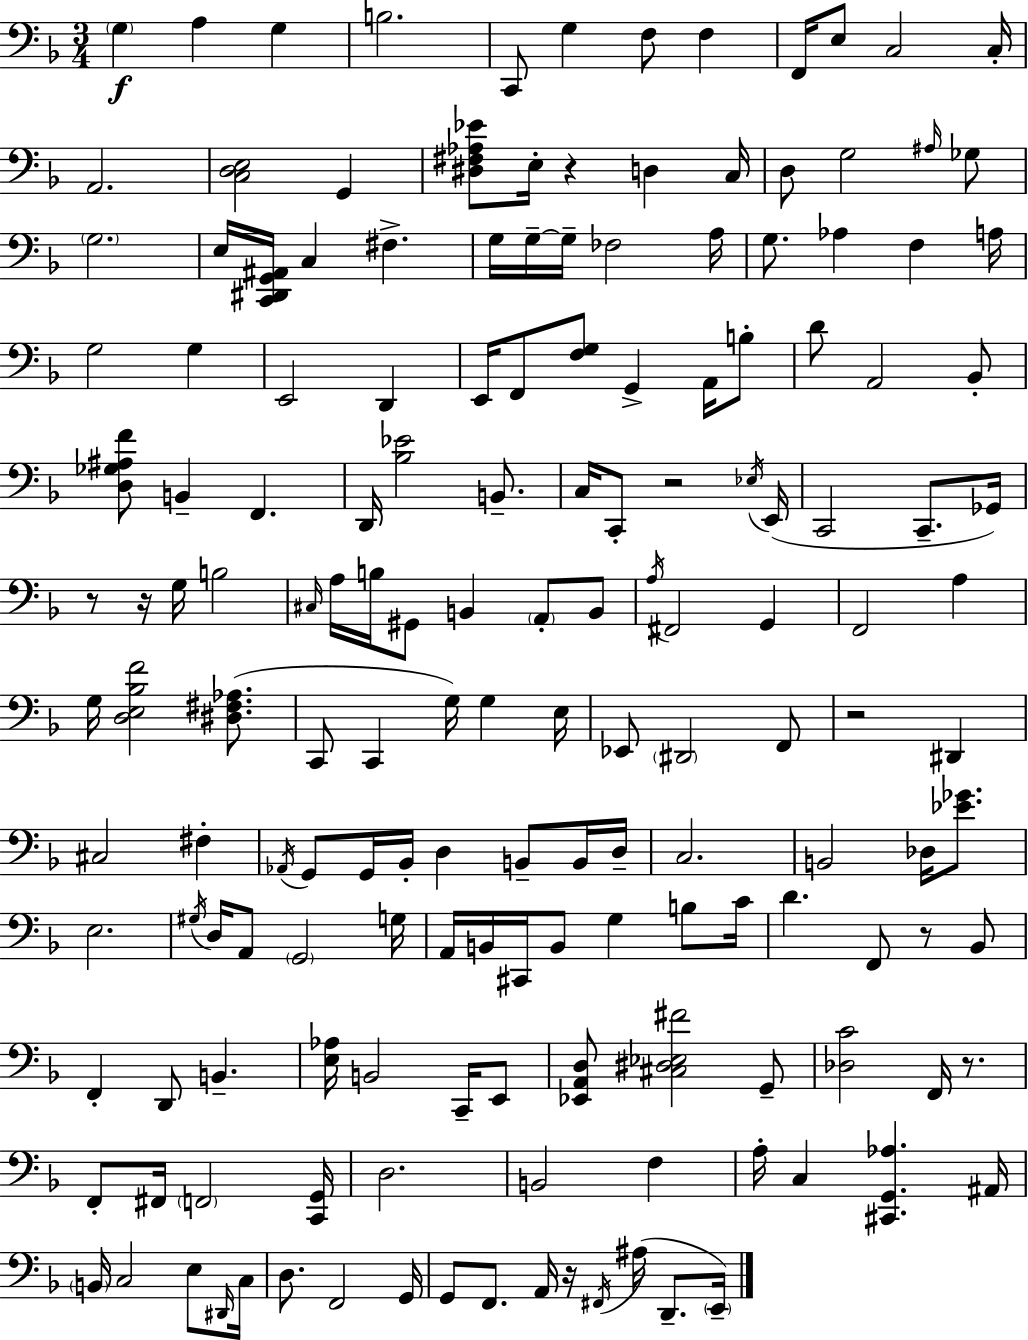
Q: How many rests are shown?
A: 8